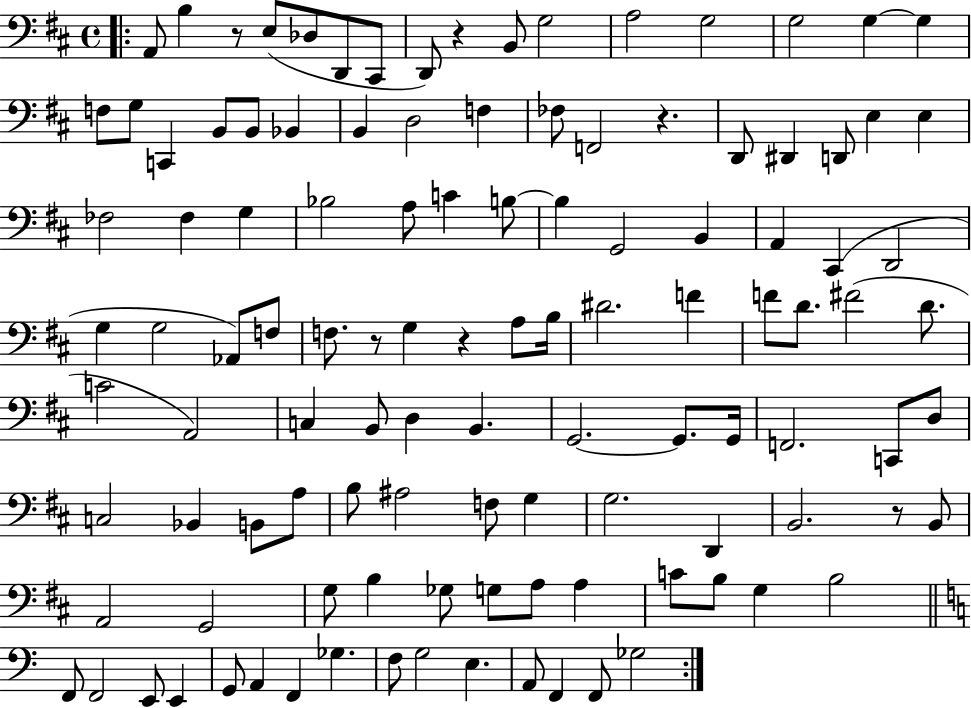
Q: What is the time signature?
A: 4/4